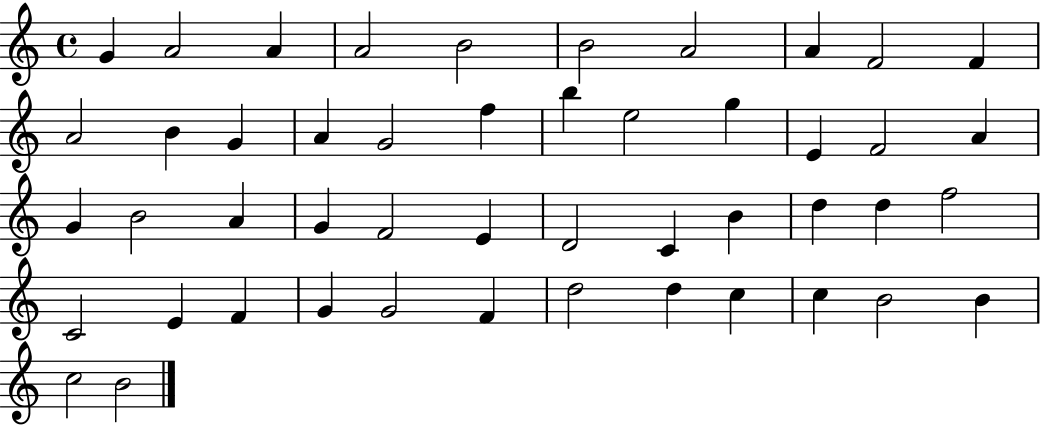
G4/q A4/h A4/q A4/h B4/h B4/h A4/h A4/q F4/h F4/q A4/h B4/q G4/q A4/q G4/h F5/q B5/q E5/h G5/q E4/q F4/h A4/q G4/q B4/h A4/q G4/q F4/h E4/q D4/h C4/q B4/q D5/q D5/q F5/h C4/h E4/q F4/q G4/q G4/h F4/q D5/h D5/q C5/q C5/q B4/h B4/q C5/h B4/h